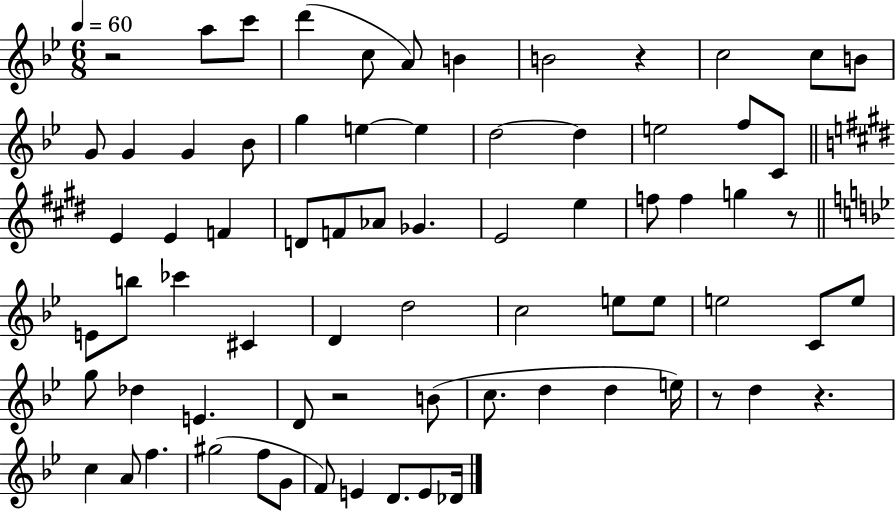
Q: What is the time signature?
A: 6/8